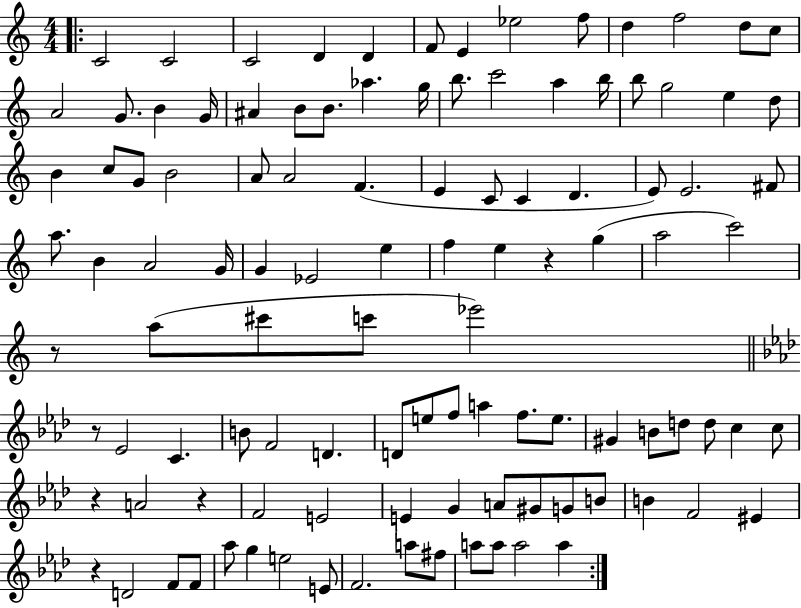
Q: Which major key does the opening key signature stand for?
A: C major